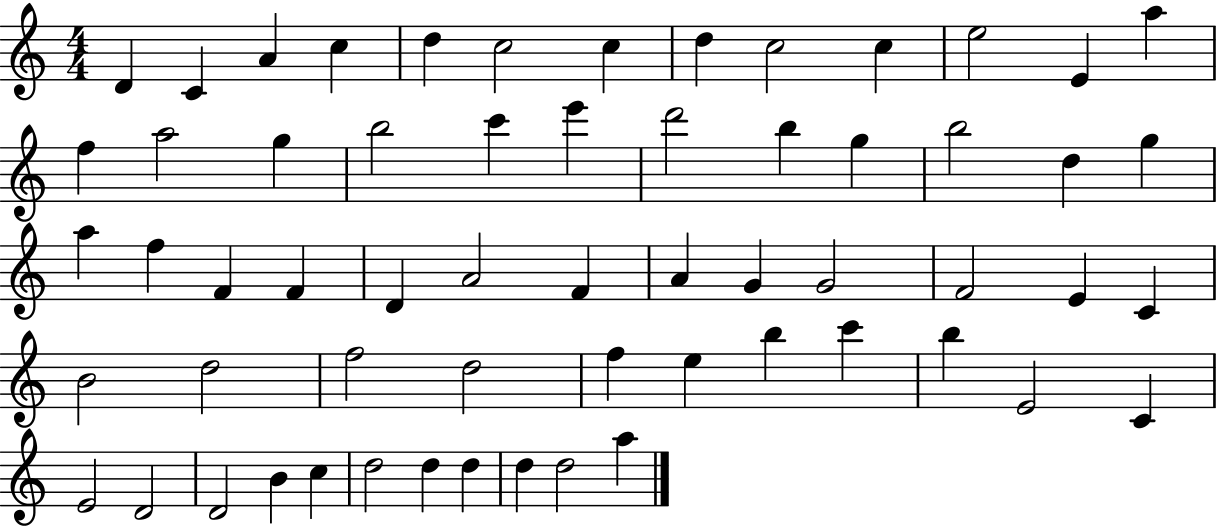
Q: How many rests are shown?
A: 0